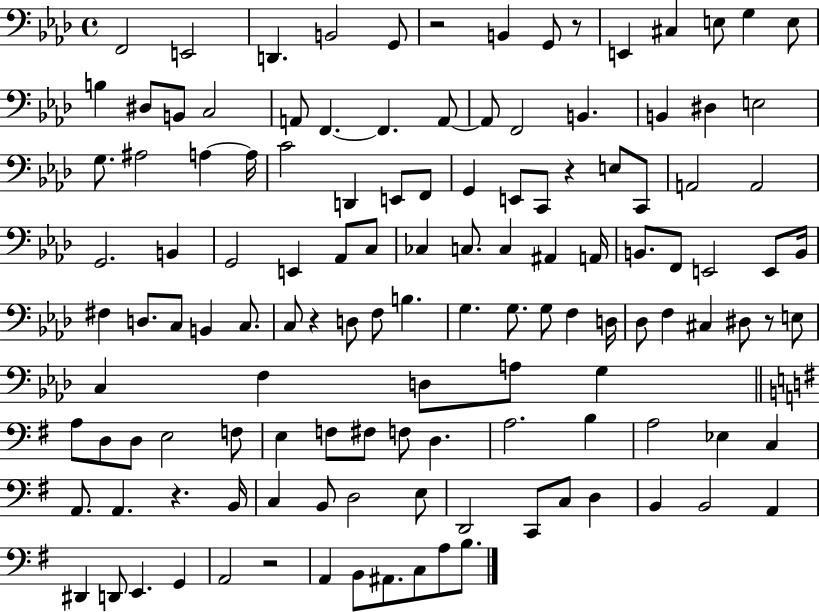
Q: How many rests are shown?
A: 7